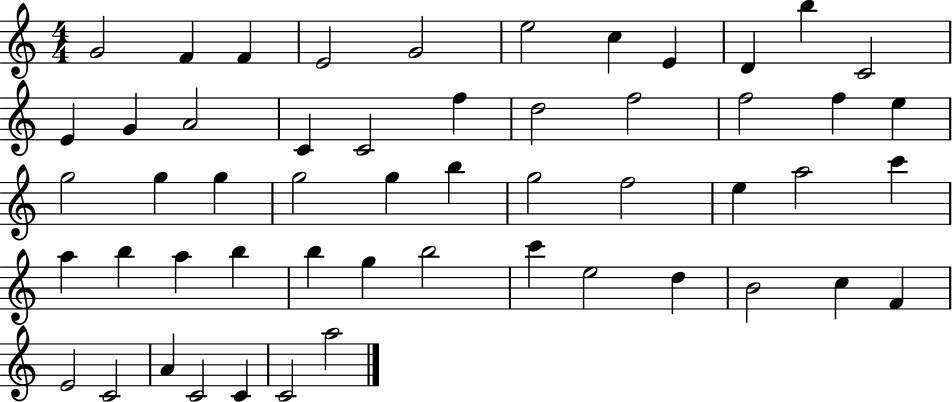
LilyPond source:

{
  \clef treble
  \numericTimeSignature
  \time 4/4
  \key c \major
  g'2 f'4 f'4 | e'2 g'2 | e''2 c''4 e'4 | d'4 b''4 c'2 | \break e'4 g'4 a'2 | c'4 c'2 f''4 | d''2 f''2 | f''2 f''4 e''4 | \break g''2 g''4 g''4 | g''2 g''4 b''4 | g''2 f''2 | e''4 a''2 c'''4 | \break a''4 b''4 a''4 b''4 | b''4 g''4 b''2 | c'''4 e''2 d''4 | b'2 c''4 f'4 | \break e'2 c'2 | a'4 c'2 c'4 | c'2 a''2 | \bar "|."
}